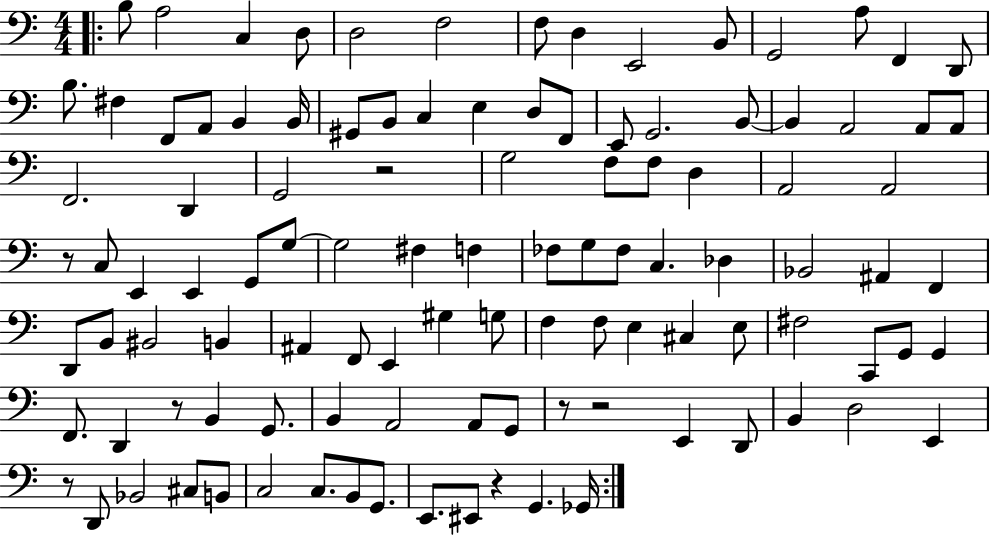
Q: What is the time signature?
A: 4/4